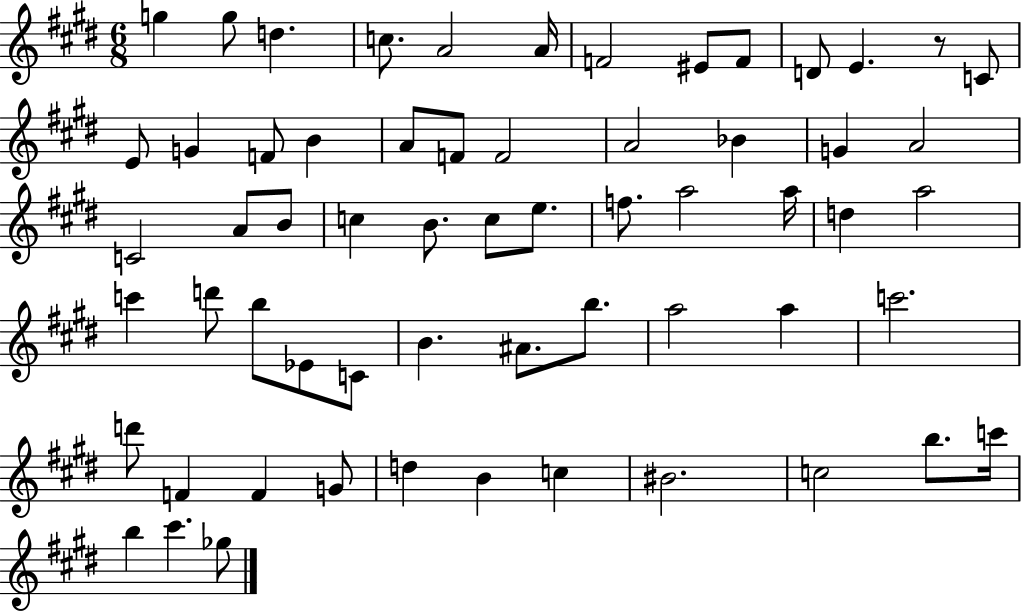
X:1
T:
M:6/8
L:1/8
K:E
=g2 =g =d3 | =c3/2 A4 A/2 | =F4 ^E =F | =D E3 z =C |
E =G2 =F B2 | A =F =F4 | A4 _B2 | =G2 A4 |
=C4 A B | =c2 B3/2 =c e3/2 | =f3/2 a4 a/2 | =d2 a4 |
=c'2 =d' b _E =C | B3 ^A3/2 b3/2 | a4 a2 | =c'6 |
=d' =F2 =F2 =G | =d2 B2 =c2 | ^B6 | =c4 b3/2 =c'/2 |
b2 c'3 _g |]